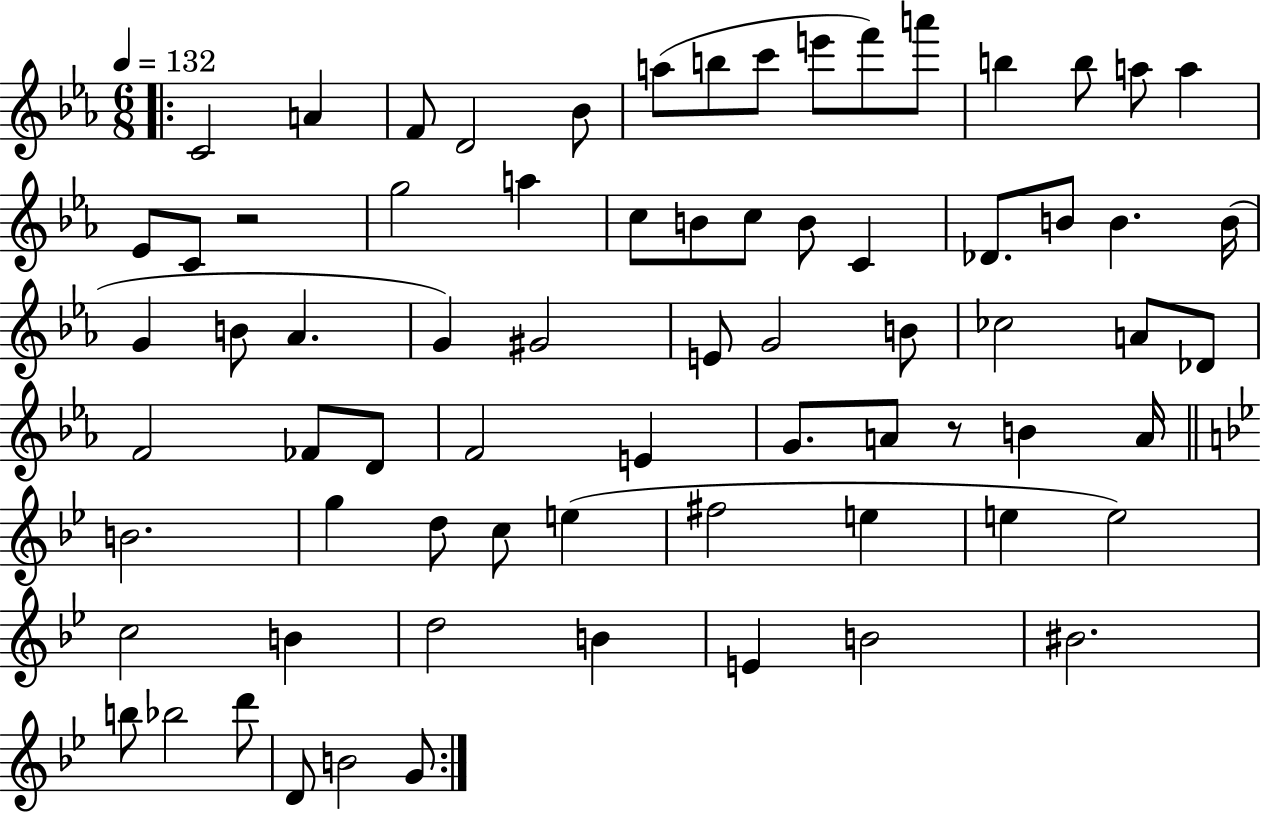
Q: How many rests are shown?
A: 2